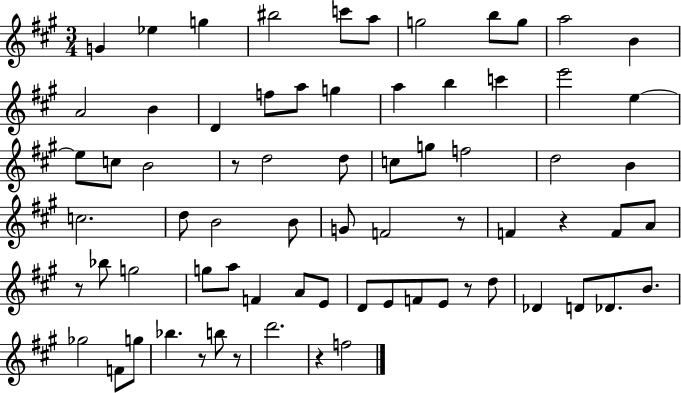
G4/q Eb5/q G5/q B#5/h C6/e A5/e G5/h B5/e G5/e A5/h B4/q A4/h B4/q D4/q F5/e A5/e G5/q A5/q B5/q C6/q E6/h E5/q E5/e C5/e B4/h R/e D5/h D5/e C5/e G5/e F5/h D5/h B4/q C5/h. D5/e B4/h B4/e G4/e F4/h R/e F4/q R/q F4/e A4/e R/e Bb5/e G5/h G5/e A5/e F4/q A4/e E4/e D4/e E4/e F4/e E4/e R/e D5/e Db4/q D4/e Db4/e. B4/e. Gb5/h F4/e G5/e Bb5/q. R/e B5/e R/e D6/h. R/q F5/h